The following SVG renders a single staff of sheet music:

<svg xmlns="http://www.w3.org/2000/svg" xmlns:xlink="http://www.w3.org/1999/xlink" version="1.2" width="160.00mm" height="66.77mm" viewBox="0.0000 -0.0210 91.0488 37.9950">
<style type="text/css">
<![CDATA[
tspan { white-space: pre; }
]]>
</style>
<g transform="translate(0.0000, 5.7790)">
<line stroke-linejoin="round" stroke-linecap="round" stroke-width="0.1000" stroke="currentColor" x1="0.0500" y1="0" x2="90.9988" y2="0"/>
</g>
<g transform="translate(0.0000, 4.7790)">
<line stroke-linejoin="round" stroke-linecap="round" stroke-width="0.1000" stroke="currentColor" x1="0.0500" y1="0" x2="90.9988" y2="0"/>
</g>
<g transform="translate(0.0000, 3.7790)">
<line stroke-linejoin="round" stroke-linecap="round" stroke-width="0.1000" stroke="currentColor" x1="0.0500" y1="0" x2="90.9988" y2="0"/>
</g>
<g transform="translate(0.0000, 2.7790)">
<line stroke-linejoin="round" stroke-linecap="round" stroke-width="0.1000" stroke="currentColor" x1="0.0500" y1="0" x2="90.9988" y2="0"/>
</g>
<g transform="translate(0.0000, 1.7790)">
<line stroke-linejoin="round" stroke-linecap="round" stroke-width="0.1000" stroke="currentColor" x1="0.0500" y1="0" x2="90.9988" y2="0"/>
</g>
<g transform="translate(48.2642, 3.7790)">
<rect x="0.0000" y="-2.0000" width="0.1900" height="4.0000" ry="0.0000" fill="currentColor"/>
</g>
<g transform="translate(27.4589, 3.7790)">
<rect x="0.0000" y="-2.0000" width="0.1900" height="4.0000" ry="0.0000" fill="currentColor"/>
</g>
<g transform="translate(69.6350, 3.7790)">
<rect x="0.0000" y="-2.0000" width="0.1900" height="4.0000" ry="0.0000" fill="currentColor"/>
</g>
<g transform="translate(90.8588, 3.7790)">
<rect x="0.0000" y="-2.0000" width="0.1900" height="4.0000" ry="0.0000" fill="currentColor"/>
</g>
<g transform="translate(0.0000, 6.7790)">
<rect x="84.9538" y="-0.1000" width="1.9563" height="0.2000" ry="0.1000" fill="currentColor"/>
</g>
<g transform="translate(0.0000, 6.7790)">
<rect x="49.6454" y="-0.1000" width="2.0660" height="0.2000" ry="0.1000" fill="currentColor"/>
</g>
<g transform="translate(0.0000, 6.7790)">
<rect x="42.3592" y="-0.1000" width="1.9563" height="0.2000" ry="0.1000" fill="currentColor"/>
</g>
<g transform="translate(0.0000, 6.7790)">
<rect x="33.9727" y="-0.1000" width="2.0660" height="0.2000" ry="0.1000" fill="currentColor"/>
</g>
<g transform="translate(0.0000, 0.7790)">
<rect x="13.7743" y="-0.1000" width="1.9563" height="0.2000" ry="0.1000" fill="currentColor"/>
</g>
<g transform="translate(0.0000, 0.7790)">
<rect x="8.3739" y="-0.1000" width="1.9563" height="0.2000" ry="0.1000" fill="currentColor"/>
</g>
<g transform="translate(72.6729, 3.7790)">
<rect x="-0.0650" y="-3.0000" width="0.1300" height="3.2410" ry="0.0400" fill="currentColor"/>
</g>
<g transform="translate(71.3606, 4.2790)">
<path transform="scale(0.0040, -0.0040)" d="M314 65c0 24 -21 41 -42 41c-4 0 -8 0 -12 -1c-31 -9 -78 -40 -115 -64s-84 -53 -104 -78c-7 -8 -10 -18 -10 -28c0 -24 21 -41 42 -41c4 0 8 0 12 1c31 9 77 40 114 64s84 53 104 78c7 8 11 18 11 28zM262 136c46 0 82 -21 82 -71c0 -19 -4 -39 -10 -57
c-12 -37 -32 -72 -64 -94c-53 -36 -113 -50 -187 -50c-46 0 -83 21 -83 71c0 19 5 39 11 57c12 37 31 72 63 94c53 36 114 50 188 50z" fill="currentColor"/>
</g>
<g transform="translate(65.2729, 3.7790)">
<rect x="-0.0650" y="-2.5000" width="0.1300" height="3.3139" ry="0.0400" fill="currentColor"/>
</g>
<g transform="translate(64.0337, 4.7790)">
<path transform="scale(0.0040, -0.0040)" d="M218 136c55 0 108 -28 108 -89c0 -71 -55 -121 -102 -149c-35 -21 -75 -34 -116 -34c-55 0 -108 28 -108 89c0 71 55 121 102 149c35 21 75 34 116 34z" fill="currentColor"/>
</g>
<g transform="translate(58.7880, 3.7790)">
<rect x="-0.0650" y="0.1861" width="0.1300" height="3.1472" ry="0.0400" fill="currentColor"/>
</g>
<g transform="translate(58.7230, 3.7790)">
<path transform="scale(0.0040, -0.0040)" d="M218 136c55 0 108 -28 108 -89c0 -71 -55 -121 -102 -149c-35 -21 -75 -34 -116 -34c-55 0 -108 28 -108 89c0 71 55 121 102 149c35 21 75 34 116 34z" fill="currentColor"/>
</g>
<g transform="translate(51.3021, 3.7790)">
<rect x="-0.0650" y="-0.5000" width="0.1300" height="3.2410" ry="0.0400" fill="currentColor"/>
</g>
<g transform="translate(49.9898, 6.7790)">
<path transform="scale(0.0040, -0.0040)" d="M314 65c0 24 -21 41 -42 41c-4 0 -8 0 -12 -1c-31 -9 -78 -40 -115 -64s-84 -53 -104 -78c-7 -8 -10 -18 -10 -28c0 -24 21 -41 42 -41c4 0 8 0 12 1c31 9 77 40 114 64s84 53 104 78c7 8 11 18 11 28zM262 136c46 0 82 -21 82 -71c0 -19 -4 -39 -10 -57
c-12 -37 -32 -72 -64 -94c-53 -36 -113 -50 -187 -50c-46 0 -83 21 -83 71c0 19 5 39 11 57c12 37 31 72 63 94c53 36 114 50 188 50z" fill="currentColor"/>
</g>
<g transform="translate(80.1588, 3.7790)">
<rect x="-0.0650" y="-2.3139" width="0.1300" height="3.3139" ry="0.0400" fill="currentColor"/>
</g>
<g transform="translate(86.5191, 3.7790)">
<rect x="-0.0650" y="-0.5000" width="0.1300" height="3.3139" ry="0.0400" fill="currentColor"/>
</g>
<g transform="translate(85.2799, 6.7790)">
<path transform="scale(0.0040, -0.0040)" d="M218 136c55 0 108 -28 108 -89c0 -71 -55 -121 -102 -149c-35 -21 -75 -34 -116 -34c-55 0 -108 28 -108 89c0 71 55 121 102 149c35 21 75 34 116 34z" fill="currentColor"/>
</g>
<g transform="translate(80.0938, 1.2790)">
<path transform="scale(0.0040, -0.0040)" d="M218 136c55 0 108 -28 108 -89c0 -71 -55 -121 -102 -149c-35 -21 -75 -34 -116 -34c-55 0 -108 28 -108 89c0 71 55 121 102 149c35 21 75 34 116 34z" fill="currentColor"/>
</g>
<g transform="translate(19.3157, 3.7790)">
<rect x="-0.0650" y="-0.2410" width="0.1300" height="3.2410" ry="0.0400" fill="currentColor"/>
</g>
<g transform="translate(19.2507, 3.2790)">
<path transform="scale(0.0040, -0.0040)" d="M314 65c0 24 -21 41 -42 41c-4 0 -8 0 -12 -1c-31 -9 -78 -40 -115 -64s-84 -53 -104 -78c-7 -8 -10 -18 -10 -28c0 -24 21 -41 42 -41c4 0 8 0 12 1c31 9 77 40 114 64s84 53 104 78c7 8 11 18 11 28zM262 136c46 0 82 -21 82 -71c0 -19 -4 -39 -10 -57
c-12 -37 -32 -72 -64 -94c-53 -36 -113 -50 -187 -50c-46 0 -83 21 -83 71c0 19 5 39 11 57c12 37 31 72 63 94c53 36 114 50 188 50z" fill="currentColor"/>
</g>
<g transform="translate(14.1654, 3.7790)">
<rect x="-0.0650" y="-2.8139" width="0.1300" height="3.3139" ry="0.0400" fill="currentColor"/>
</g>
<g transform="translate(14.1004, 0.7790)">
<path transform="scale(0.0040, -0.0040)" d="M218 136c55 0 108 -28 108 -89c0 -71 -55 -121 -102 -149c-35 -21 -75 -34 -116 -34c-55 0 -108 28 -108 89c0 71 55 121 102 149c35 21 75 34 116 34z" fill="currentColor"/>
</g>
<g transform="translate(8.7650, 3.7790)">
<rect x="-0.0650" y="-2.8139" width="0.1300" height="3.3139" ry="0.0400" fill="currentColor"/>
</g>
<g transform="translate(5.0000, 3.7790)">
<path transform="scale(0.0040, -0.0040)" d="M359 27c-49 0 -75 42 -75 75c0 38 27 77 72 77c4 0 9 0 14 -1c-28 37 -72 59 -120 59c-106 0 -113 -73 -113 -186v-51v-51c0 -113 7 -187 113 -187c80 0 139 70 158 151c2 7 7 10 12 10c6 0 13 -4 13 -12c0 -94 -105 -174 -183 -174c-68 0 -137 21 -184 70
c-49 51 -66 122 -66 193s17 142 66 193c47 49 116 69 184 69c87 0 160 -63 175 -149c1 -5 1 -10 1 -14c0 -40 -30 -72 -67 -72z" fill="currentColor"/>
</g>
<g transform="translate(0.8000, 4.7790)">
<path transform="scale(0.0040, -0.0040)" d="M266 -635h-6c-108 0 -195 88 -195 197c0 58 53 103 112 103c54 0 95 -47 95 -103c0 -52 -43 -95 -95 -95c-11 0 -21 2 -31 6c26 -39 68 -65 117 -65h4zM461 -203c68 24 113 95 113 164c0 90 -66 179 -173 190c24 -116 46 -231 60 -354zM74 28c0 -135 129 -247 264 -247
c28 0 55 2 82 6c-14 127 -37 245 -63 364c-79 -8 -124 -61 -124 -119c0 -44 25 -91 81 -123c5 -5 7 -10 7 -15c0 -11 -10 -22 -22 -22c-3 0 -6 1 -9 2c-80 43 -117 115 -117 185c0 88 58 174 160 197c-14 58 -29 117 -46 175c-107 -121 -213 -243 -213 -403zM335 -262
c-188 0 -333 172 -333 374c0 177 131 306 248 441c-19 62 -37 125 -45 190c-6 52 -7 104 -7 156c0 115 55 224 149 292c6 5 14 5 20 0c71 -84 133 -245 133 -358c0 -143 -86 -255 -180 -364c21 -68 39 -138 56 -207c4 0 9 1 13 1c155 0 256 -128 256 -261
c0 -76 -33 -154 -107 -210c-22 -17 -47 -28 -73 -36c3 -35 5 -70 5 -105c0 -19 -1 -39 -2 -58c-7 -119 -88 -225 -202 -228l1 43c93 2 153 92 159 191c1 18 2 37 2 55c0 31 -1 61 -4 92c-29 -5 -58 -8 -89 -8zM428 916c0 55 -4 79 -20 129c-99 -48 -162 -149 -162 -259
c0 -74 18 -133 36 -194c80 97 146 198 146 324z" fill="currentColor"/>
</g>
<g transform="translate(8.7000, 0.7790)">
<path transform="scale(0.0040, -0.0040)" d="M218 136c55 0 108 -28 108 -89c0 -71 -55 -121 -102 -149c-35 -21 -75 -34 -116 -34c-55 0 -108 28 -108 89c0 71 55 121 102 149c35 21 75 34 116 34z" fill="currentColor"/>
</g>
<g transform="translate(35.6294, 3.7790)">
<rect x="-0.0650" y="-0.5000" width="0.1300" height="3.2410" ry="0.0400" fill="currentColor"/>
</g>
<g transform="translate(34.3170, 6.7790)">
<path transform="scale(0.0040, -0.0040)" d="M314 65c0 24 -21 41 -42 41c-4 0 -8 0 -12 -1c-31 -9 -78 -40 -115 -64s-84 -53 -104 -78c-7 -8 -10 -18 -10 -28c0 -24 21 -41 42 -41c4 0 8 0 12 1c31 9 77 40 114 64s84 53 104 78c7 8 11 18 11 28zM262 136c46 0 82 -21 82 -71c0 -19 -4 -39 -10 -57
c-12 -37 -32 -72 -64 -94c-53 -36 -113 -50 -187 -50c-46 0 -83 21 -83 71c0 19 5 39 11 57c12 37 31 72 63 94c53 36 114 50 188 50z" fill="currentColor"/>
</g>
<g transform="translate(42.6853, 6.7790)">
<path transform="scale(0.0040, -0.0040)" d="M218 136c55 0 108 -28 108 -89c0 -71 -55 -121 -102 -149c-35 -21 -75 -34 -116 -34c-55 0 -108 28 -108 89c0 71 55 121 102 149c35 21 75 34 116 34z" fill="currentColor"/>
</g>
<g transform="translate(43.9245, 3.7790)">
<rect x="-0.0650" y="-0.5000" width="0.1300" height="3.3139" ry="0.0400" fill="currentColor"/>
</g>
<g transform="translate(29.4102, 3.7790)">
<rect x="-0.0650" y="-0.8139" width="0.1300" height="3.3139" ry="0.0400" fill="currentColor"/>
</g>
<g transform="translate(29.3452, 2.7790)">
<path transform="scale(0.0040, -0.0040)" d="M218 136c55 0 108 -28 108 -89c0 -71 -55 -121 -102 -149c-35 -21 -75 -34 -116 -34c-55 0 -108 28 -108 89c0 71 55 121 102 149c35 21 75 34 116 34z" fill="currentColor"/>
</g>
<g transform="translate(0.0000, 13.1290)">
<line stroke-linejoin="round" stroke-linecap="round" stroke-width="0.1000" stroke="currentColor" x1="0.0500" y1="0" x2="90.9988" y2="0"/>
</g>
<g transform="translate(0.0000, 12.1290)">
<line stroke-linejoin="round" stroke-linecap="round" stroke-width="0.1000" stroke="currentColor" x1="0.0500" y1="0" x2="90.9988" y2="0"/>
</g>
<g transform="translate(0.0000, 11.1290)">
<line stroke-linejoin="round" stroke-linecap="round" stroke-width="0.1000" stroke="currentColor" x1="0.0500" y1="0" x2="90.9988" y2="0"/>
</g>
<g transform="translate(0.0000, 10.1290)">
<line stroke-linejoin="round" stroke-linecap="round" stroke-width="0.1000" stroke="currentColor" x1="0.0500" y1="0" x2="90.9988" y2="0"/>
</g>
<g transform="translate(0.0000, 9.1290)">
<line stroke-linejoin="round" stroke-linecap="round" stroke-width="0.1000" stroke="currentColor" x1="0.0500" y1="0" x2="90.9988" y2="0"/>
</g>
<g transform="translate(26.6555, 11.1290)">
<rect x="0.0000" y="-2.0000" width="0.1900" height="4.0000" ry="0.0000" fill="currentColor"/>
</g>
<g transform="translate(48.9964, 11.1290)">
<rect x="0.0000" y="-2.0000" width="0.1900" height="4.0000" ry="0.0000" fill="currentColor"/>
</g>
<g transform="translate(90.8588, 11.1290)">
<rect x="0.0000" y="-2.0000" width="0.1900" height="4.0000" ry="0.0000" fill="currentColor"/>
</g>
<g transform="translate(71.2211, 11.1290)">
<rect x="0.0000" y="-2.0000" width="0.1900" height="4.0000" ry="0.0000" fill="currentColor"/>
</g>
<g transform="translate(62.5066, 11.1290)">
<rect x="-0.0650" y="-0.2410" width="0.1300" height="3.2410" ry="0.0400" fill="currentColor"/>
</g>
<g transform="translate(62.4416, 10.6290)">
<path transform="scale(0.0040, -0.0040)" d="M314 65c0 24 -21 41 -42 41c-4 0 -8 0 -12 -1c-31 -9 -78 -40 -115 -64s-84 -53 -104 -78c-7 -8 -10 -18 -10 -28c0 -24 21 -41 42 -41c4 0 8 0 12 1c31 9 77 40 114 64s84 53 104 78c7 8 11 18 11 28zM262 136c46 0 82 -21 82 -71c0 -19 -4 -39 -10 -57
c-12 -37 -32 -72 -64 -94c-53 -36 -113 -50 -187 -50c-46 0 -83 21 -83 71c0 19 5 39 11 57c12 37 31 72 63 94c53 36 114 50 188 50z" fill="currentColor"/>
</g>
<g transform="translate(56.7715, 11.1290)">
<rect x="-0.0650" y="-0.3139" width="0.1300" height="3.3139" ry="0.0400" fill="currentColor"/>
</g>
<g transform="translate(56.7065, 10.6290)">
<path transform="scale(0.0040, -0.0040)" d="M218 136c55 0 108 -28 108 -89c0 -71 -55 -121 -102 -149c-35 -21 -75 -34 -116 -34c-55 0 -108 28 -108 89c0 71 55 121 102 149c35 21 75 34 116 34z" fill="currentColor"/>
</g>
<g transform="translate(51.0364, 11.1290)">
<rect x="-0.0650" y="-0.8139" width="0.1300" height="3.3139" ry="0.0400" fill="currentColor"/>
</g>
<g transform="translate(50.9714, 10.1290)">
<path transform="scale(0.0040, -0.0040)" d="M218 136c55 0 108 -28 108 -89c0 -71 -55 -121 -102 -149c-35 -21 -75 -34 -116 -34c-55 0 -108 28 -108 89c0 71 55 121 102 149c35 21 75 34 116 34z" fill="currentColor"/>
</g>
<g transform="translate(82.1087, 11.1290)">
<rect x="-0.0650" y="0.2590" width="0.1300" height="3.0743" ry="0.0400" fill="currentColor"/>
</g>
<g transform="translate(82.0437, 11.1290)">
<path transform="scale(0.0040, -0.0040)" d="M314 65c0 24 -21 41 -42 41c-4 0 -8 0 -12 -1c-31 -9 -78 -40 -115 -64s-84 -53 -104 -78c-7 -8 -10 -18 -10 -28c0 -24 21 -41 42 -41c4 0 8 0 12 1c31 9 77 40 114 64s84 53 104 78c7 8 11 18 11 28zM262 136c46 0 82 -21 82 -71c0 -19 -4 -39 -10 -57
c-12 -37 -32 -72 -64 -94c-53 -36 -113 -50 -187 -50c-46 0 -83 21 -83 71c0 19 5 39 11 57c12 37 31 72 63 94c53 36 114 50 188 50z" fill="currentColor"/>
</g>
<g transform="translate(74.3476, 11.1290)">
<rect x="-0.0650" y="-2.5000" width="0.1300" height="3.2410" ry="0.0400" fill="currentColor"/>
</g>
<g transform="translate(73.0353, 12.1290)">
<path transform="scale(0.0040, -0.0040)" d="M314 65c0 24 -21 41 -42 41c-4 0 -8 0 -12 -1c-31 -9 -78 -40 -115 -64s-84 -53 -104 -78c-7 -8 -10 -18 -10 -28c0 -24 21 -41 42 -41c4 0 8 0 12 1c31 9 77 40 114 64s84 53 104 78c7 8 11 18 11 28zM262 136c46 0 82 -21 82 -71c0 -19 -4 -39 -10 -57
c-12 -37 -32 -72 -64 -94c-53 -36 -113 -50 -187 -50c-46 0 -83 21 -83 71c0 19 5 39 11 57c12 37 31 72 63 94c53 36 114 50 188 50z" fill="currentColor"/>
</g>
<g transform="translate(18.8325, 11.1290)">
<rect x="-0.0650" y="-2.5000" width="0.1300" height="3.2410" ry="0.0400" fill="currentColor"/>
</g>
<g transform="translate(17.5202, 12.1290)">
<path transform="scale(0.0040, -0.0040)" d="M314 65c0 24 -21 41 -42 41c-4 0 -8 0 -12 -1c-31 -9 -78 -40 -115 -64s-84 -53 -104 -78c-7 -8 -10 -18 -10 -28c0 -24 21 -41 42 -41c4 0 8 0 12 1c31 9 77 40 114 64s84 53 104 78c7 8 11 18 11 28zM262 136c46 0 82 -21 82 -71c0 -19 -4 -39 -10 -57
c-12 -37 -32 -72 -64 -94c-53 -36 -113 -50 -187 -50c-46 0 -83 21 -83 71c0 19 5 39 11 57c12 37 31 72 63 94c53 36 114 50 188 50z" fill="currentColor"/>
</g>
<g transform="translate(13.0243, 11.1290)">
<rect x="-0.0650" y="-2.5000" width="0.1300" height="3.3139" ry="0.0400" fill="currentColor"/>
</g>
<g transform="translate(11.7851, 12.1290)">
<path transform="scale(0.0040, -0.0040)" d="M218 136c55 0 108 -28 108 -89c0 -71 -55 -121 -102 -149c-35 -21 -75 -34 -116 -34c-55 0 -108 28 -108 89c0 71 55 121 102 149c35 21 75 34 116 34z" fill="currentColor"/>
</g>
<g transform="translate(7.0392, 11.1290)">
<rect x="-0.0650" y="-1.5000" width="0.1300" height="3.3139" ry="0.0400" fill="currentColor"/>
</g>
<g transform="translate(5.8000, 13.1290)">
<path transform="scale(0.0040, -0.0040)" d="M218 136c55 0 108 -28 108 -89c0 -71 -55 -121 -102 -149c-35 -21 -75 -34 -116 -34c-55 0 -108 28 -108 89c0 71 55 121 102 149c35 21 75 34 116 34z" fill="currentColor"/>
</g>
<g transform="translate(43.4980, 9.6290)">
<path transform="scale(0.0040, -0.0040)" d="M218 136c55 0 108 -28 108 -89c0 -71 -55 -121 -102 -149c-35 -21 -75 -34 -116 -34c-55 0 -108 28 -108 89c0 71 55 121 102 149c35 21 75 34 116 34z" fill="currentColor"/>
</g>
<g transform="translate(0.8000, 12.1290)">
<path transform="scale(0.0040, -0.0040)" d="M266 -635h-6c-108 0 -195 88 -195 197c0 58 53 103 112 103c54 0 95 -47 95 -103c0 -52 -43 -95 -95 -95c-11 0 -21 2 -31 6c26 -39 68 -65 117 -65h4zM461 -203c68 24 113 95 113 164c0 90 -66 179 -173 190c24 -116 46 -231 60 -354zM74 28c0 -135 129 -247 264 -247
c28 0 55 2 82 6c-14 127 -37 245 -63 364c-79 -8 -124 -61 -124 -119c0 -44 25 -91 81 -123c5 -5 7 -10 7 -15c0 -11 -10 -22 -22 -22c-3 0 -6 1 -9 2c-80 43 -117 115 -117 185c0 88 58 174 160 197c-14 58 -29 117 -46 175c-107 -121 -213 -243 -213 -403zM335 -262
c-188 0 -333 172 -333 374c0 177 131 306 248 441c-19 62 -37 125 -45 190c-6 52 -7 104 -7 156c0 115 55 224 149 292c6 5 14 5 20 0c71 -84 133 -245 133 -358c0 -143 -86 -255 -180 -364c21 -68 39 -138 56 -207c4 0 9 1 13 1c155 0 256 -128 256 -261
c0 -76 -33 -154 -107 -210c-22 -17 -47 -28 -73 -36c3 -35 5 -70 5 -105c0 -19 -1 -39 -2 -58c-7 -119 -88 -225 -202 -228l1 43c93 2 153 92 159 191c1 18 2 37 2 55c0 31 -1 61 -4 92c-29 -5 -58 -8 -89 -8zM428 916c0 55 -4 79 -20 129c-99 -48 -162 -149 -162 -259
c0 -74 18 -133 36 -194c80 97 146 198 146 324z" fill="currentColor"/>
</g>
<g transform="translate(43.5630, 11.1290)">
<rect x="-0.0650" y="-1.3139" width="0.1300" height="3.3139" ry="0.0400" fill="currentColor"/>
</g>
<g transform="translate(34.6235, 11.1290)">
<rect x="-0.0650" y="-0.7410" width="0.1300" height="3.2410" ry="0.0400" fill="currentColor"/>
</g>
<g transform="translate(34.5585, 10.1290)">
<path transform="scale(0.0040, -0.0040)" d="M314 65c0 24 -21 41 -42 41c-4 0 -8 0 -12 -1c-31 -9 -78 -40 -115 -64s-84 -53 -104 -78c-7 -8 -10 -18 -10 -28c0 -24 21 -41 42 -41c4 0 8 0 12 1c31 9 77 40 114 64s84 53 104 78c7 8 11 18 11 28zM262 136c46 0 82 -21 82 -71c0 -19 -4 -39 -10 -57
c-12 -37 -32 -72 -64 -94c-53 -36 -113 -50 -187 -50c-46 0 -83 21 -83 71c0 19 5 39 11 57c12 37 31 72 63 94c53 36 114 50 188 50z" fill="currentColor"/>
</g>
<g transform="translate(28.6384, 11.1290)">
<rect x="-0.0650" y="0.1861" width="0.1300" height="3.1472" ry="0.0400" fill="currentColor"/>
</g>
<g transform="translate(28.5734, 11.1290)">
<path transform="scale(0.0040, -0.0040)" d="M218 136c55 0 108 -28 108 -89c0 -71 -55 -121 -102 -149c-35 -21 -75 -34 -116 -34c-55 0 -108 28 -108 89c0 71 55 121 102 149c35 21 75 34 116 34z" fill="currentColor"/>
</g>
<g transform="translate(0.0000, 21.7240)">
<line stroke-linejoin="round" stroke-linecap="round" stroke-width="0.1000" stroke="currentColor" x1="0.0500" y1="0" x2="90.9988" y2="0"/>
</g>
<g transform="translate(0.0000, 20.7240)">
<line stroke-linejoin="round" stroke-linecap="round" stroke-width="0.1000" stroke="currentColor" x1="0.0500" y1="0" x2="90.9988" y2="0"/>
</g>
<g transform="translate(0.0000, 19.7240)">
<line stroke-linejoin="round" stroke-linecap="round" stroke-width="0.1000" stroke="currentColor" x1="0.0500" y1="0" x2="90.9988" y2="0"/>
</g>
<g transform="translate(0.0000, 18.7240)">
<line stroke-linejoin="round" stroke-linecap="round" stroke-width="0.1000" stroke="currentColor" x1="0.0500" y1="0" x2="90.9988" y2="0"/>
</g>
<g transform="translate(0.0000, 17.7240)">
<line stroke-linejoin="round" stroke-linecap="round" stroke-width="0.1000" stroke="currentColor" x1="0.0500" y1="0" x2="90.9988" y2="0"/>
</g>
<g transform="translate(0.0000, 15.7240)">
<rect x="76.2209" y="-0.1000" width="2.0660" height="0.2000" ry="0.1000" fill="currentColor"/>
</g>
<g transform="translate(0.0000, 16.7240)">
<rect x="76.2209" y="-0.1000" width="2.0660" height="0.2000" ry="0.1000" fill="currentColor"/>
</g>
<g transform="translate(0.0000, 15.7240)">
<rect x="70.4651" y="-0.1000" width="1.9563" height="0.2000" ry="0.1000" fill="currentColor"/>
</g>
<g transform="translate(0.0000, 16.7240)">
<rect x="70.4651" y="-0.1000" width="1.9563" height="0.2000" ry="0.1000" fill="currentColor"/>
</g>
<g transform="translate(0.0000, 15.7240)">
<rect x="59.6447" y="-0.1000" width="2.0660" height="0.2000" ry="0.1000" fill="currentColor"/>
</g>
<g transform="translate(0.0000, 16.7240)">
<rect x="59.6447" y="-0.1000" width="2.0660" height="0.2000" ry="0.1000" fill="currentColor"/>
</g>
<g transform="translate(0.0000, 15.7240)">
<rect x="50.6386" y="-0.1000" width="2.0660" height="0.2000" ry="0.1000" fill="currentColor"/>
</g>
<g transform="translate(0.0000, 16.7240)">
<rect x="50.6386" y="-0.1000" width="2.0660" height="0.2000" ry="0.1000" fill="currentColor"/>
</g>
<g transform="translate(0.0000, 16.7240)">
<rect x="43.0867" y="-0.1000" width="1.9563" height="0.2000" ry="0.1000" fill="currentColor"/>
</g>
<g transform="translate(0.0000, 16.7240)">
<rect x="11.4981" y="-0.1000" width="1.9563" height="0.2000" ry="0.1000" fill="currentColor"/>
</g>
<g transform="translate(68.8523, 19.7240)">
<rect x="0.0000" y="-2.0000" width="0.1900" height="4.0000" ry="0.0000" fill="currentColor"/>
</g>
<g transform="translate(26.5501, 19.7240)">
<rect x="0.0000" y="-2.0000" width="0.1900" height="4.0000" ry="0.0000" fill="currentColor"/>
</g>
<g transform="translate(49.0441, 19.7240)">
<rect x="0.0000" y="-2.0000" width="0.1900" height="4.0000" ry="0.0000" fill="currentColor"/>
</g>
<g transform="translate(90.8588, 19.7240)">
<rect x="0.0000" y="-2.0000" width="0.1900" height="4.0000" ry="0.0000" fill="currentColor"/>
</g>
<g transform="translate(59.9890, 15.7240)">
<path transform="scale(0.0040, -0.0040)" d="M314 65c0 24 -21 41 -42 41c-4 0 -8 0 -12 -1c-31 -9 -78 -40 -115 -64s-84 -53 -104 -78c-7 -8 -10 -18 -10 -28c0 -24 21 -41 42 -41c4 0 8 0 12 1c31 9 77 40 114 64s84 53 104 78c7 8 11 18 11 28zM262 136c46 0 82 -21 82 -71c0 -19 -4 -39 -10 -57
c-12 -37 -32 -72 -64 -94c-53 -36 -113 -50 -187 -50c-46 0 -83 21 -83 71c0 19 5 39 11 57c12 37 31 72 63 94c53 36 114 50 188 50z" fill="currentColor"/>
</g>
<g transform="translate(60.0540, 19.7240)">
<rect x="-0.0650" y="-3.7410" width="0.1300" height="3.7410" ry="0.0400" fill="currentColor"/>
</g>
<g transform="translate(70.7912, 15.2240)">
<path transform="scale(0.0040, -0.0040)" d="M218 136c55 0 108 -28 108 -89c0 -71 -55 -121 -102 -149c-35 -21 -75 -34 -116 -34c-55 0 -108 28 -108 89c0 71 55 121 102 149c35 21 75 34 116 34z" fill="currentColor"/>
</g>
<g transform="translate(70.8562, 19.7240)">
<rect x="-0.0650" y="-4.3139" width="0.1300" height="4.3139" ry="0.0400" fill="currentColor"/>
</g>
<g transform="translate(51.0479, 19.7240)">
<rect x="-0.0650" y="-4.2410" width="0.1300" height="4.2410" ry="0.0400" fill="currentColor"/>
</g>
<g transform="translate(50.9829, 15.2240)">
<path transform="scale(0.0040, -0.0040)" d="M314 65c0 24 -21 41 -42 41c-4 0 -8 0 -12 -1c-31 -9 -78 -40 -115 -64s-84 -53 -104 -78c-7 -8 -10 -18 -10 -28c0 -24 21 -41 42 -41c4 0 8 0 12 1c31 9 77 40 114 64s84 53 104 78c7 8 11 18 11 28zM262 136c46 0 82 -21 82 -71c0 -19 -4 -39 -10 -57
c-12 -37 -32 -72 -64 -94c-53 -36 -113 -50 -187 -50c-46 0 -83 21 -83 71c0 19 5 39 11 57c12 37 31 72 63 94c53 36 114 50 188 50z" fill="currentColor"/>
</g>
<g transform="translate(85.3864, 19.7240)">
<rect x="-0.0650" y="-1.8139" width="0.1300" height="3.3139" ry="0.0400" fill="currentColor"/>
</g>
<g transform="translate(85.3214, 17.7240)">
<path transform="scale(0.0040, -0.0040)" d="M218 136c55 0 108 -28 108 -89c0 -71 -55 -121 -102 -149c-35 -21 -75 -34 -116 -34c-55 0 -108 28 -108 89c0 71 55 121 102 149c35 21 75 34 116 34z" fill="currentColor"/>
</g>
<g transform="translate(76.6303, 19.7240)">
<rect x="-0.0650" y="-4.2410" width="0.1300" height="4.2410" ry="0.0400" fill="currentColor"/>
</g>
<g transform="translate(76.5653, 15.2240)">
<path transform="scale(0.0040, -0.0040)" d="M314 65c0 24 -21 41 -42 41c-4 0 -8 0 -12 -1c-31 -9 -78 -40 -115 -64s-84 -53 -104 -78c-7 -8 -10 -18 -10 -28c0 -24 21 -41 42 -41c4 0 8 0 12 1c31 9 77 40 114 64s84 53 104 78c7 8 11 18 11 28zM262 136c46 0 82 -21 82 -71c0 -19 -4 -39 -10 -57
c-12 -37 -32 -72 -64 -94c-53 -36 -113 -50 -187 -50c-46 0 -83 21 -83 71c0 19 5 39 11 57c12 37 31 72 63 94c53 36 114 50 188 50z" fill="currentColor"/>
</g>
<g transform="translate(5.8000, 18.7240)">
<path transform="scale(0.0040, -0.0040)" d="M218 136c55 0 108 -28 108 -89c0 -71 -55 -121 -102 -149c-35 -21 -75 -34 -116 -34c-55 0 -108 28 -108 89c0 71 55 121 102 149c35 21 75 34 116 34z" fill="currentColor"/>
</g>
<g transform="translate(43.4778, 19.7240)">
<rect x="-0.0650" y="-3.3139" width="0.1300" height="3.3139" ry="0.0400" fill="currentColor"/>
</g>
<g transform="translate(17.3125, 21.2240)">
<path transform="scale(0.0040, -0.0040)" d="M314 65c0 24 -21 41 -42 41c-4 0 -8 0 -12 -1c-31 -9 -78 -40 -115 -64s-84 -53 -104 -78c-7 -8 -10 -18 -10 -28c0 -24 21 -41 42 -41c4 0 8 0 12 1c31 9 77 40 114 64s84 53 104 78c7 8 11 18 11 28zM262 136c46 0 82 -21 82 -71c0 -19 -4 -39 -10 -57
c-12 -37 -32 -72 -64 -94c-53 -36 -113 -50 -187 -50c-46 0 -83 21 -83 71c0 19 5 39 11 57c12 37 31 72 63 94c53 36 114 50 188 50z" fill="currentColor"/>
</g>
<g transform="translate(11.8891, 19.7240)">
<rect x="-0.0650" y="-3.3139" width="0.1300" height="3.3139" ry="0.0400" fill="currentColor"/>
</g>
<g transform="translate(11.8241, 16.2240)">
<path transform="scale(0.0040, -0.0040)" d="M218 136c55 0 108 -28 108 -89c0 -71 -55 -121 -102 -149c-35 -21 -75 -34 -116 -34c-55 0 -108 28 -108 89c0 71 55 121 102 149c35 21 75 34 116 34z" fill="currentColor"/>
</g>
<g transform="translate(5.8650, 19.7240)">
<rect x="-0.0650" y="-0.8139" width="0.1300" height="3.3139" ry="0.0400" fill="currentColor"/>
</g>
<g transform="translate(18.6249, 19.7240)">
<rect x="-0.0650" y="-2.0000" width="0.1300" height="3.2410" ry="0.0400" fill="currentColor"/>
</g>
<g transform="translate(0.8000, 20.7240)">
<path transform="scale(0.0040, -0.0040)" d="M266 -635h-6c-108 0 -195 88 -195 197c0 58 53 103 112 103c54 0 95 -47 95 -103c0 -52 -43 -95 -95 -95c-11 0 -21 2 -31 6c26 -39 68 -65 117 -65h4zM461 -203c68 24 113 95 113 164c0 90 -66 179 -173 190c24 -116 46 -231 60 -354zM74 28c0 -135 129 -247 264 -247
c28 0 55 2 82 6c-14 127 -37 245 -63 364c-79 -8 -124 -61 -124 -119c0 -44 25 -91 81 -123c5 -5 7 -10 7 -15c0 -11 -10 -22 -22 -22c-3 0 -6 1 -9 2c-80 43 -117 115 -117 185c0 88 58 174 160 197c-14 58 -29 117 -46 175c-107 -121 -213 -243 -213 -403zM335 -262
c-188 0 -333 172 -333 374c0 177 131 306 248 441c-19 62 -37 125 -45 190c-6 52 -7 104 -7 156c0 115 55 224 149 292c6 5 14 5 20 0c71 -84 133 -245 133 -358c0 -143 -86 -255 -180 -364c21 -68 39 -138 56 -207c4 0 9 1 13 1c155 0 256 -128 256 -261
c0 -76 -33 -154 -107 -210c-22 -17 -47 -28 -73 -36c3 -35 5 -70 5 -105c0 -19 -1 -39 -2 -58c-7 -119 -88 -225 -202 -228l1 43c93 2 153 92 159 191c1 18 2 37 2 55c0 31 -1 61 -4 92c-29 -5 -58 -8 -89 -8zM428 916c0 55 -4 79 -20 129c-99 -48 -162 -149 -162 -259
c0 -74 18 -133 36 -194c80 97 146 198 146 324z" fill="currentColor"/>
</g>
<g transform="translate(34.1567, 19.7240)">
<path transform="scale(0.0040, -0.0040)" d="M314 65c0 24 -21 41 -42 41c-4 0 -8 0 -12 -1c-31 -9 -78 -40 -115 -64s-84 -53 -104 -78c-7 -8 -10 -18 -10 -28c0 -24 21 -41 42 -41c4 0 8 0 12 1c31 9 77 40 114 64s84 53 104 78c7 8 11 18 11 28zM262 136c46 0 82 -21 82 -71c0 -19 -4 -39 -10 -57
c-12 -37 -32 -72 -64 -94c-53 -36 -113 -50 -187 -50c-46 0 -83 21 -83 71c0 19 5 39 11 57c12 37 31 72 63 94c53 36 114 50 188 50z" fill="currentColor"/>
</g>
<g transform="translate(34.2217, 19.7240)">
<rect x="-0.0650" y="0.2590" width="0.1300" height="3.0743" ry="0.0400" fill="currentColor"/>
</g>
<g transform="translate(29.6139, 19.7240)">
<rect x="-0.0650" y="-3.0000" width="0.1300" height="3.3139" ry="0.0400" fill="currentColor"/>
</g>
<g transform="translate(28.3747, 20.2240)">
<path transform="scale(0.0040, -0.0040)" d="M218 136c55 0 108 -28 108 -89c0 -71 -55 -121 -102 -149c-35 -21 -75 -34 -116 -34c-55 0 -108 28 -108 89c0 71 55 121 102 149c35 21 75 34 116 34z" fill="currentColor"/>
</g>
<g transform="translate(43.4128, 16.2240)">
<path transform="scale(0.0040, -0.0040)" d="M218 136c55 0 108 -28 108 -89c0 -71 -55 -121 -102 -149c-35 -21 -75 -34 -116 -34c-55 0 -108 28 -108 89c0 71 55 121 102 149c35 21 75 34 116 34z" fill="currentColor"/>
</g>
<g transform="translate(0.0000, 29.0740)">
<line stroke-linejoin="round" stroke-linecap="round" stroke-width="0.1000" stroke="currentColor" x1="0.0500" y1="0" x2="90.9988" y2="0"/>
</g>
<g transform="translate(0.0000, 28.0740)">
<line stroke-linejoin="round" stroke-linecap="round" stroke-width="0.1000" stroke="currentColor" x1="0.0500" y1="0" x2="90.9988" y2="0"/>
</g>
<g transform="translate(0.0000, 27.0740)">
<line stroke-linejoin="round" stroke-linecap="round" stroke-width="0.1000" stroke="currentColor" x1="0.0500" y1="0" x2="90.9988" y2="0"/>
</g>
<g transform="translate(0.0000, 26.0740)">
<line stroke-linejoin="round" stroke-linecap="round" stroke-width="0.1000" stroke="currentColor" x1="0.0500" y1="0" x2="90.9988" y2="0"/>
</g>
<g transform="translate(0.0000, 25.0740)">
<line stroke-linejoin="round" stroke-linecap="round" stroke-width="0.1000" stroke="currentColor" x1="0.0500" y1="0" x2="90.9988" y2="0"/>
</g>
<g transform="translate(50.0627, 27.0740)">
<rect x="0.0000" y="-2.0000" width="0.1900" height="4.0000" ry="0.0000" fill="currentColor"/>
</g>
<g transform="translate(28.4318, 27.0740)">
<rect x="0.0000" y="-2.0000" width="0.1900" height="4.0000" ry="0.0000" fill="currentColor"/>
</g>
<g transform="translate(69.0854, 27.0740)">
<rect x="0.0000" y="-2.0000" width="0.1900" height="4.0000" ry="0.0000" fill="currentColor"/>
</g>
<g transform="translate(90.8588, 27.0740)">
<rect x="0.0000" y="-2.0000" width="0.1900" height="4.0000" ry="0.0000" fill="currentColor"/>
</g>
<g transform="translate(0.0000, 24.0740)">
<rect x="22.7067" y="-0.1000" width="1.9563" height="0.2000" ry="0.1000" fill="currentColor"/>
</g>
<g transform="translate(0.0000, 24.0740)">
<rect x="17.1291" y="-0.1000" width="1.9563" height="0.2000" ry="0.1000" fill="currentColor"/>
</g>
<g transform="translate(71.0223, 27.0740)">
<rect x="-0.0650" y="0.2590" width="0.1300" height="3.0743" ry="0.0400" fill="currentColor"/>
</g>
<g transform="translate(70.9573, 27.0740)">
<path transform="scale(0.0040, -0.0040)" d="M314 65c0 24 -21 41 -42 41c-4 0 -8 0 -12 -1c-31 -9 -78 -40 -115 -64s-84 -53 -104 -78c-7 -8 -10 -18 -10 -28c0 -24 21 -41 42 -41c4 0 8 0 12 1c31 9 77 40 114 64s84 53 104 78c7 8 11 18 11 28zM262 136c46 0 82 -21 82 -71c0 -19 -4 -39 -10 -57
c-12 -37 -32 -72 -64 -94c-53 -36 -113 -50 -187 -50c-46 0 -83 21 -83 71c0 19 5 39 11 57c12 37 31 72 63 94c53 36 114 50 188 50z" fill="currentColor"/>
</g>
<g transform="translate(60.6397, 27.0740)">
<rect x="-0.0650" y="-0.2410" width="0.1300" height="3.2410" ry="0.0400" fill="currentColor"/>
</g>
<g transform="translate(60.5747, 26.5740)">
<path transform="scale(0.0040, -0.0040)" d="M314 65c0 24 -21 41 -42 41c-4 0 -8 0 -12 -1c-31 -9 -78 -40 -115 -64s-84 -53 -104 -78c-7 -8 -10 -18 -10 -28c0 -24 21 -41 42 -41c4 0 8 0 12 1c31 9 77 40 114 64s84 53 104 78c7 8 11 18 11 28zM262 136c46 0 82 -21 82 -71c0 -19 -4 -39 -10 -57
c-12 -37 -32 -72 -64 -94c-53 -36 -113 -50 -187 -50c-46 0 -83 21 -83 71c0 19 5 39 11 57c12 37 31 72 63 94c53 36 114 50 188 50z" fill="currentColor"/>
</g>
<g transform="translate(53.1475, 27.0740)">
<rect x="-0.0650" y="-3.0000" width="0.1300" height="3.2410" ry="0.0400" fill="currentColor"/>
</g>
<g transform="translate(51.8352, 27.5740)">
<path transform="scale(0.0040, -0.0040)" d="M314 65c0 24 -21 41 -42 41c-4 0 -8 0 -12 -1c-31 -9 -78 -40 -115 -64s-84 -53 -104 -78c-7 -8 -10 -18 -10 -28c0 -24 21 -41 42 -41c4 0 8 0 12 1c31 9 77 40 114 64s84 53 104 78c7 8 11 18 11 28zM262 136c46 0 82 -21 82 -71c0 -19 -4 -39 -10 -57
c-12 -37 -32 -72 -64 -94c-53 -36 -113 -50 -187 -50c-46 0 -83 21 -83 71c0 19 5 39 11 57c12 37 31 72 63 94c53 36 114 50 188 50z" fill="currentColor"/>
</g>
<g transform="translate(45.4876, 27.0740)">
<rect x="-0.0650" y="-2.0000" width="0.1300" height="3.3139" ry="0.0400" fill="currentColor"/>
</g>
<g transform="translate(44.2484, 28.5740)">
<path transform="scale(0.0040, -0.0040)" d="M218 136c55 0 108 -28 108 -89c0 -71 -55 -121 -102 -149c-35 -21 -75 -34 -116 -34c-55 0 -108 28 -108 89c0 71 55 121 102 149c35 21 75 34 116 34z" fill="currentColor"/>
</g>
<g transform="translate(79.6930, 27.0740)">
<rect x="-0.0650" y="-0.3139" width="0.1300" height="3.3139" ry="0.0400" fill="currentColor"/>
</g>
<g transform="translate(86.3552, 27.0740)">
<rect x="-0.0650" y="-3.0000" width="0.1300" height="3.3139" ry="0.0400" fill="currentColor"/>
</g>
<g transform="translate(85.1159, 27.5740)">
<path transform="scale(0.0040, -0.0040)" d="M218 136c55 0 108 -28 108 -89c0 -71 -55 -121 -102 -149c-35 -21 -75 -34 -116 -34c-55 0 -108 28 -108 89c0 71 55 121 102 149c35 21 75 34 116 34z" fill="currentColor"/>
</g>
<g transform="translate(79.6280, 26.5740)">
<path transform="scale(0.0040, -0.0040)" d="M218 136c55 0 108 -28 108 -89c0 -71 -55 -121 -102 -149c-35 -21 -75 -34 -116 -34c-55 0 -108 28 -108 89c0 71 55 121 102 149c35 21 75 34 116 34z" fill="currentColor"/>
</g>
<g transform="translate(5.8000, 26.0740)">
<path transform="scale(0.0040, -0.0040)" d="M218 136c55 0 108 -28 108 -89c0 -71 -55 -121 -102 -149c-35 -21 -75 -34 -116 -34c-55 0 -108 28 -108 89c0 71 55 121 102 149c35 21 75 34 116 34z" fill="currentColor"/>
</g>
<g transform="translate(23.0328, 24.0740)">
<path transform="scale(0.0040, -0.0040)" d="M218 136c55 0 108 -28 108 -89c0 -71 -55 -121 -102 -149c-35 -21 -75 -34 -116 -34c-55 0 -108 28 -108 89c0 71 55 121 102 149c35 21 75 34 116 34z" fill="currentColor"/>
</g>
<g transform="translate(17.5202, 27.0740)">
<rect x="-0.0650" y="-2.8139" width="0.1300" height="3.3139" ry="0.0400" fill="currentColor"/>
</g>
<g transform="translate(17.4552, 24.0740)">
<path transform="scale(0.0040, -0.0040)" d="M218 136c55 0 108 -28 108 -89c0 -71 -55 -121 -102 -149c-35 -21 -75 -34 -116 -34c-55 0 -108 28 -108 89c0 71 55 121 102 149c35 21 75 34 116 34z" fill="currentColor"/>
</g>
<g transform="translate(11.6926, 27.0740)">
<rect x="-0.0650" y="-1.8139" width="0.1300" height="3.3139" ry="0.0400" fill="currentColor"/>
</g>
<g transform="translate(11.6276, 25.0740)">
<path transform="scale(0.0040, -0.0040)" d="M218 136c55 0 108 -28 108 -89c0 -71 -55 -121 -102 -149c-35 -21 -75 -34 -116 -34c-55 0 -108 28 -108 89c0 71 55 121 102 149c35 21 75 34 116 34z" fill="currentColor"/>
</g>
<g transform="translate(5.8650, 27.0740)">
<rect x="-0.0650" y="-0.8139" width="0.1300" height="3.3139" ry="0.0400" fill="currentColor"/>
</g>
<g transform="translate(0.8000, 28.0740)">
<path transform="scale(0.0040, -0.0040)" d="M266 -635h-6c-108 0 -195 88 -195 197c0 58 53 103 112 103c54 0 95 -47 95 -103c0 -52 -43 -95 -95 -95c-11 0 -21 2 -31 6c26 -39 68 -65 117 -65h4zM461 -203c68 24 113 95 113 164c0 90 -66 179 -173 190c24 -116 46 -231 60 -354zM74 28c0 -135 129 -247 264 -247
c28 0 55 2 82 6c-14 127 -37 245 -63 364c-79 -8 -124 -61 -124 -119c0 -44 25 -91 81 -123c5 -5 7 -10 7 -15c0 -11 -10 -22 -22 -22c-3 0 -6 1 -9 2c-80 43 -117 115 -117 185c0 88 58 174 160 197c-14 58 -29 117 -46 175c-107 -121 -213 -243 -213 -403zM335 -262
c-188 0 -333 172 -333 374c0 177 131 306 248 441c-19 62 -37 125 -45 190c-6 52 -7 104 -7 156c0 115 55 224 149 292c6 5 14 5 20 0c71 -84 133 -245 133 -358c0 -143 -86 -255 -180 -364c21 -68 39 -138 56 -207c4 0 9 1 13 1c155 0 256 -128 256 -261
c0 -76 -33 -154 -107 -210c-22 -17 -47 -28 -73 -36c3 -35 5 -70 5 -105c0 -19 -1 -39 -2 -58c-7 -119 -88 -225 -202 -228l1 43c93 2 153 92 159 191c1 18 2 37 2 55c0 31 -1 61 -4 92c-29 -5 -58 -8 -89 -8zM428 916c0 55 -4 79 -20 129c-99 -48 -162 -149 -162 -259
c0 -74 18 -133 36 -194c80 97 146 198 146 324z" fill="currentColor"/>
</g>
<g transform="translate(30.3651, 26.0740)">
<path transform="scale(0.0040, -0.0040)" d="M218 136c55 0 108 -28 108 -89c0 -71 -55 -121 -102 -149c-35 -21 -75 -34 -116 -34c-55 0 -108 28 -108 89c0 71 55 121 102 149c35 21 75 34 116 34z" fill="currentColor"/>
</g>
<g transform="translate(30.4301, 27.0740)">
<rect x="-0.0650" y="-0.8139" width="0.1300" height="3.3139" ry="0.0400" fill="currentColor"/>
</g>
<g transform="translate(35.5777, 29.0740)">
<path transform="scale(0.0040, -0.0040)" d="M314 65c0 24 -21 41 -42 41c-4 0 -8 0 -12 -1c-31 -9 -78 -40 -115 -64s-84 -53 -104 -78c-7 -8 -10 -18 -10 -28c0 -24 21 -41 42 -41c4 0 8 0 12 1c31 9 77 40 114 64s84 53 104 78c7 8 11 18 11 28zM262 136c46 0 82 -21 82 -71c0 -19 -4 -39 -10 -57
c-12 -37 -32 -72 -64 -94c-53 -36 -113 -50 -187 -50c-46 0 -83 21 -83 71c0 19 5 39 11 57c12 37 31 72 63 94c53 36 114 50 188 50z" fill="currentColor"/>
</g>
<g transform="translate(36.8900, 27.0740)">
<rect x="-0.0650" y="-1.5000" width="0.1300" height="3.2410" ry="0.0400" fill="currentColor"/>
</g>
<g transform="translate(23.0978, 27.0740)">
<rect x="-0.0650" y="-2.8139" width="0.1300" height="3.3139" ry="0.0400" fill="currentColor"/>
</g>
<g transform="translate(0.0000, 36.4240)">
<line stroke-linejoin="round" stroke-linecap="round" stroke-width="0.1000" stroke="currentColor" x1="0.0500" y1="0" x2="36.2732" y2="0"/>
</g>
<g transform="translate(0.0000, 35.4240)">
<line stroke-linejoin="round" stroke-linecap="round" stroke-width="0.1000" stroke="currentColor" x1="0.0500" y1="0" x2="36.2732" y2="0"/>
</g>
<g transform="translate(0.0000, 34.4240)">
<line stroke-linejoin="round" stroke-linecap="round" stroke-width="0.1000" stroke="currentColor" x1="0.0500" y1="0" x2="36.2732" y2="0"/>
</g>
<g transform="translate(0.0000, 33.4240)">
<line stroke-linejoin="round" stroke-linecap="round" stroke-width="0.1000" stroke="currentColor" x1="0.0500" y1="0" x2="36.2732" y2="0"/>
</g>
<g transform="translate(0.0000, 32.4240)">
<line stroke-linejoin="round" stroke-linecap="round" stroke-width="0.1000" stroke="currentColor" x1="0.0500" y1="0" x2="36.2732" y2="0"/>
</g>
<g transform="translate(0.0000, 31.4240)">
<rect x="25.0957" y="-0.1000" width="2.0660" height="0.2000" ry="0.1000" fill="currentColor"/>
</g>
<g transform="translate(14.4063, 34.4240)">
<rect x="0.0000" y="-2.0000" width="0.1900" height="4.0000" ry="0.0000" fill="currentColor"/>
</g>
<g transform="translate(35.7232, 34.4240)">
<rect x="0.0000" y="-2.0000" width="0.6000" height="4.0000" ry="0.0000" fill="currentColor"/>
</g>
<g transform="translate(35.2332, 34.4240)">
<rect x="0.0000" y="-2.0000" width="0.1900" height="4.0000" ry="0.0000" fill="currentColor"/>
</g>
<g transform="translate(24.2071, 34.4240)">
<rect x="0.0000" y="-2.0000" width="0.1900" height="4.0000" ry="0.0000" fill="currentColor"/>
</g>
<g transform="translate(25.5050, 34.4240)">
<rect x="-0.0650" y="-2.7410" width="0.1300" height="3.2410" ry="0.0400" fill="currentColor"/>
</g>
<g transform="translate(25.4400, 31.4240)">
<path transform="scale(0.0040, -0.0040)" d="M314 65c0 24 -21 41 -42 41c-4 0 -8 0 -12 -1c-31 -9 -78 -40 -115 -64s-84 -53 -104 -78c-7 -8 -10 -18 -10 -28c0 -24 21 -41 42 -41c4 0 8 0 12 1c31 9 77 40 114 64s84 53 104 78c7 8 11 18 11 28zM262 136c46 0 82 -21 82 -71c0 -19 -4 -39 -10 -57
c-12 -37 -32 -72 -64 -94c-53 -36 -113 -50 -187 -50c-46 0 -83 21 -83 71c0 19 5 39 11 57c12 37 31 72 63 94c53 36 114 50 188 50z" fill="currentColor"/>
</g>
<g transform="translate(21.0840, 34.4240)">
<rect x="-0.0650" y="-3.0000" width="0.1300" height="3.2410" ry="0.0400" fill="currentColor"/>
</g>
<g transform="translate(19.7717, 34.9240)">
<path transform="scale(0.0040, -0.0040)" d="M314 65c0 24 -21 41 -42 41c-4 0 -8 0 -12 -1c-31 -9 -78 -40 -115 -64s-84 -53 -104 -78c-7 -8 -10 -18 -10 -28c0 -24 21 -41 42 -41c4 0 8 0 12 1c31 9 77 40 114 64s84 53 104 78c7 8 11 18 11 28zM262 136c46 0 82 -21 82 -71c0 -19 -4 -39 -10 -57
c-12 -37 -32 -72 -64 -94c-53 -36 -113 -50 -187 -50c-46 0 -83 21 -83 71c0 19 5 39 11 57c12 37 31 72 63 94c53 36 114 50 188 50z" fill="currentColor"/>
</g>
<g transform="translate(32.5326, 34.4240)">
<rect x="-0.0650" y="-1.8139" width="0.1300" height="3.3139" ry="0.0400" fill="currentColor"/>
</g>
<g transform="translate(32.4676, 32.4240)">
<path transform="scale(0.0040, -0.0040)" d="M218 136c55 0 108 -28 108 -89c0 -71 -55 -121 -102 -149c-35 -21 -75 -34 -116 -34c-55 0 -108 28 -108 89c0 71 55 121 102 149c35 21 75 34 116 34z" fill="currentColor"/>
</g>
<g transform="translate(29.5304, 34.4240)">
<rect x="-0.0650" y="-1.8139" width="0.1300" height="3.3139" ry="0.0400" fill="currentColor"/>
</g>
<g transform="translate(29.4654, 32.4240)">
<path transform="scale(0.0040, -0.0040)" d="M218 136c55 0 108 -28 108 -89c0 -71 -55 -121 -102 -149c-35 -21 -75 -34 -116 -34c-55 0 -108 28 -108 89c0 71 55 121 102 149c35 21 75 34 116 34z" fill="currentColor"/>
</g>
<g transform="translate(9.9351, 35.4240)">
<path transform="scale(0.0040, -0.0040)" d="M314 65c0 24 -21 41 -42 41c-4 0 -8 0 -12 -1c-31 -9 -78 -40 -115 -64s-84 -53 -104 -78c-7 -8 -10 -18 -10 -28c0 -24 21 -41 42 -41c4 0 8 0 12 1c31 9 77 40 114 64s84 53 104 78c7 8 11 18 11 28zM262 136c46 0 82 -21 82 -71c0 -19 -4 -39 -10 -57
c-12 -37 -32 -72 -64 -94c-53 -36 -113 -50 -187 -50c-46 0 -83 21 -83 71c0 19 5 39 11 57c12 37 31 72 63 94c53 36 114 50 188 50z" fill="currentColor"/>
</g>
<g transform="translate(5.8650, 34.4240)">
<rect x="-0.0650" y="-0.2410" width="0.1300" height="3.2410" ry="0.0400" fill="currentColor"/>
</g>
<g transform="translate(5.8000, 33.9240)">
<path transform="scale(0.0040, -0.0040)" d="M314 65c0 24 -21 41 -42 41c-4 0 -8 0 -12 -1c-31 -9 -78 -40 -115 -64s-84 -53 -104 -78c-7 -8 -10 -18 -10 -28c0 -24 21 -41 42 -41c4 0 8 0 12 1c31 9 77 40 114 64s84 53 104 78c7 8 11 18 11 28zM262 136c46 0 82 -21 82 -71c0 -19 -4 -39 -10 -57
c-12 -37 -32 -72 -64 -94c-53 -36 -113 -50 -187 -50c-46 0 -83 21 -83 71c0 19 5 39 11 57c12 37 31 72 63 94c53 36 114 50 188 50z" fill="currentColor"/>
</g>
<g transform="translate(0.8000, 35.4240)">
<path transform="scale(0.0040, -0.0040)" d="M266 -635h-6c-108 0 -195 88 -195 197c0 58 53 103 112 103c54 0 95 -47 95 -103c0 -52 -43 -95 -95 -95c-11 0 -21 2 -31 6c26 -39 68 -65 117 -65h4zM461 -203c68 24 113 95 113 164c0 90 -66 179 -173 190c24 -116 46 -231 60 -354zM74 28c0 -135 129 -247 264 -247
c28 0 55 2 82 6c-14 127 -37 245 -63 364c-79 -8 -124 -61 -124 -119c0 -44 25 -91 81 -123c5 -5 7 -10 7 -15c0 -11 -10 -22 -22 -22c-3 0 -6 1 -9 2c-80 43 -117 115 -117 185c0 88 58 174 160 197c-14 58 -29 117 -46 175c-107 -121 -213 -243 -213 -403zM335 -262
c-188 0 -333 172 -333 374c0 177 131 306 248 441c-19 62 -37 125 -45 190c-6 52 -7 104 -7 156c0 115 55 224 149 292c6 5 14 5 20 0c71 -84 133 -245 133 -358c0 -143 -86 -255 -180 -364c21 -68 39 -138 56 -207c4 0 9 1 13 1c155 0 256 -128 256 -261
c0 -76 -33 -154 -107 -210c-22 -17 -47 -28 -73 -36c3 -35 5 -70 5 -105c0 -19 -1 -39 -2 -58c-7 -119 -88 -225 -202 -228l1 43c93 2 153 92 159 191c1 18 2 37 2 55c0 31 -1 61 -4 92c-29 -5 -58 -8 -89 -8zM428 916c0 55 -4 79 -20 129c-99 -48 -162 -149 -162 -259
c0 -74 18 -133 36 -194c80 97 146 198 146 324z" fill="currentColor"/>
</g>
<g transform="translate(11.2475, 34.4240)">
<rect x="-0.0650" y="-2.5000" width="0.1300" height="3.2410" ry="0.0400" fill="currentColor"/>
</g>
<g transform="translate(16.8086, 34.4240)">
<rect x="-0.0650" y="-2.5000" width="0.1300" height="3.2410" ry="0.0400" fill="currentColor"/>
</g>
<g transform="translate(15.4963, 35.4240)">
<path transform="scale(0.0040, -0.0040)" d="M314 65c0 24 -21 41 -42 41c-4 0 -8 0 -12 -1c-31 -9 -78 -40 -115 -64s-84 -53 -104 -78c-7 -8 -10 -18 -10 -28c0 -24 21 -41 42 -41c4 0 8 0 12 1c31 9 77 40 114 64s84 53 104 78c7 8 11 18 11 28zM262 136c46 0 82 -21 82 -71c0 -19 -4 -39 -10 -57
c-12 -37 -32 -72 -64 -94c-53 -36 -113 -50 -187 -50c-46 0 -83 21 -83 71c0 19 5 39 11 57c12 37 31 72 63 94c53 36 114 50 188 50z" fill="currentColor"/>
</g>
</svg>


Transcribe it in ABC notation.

X:1
T:
M:C
L:1/8
K:C
a2 a2 c4 | d2 C4 C2 | C4 B2 G2 | A4 g2 C2 |
E2 G2 G4 | B2 d4 e2 | d2 c2 c4 | G4 B4 |
d2 b2 F4 | A2 B4 b2 | d'4 c'4 | d'2 d'4 f2 |
d2 f2 a2 a2 | d2 E4 F2 | A4 c4 | B4 c2 A2 |
c4 G4 | G4 A4 | a4 f2 f2 |]